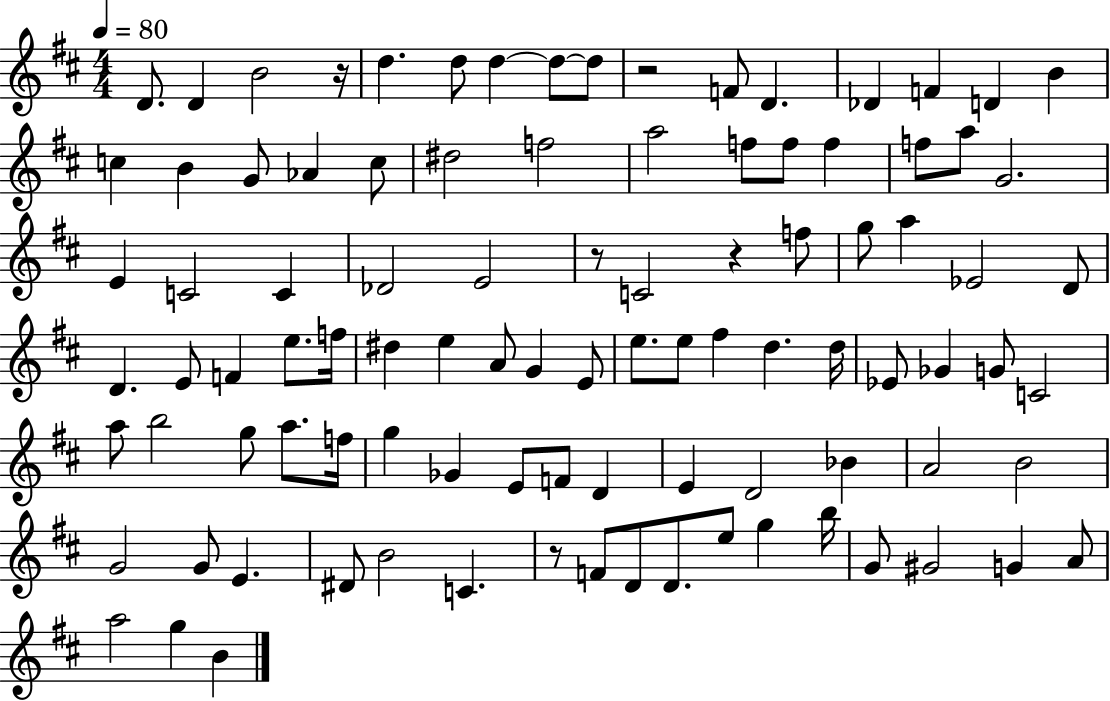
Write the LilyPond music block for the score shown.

{
  \clef treble
  \numericTimeSignature
  \time 4/4
  \key d \major
  \tempo 4 = 80
  d'8. d'4 b'2 r16 | d''4. d''8 d''4~ d''8~ d''8 | r2 f'8 d'4. | des'4 f'4 d'4 b'4 | \break c''4 b'4 g'8 aes'4 c''8 | dis''2 f''2 | a''2 f''8 f''8 f''4 | f''8 a''8 g'2. | \break e'4 c'2 c'4 | des'2 e'2 | r8 c'2 r4 f''8 | g''8 a''4 ees'2 d'8 | \break d'4. e'8 f'4 e''8. f''16 | dis''4 e''4 a'8 g'4 e'8 | e''8. e''8 fis''4 d''4. d''16 | ees'8 ges'4 g'8 c'2 | \break a''8 b''2 g''8 a''8. f''16 | g''4 ges'4 e'8 f'8 d'4 | e'4 d'2 bes'4 | a'2 b'2 | \break g'2 g'8 e'4. | dis'8 b'2 c'4. | r8 f'8 d'8 d'8. e''8 g''4 b''16 | g'8 gis'2 g'4 a'8 | \break a''2 g''4 b'4 | \bar "|."
}